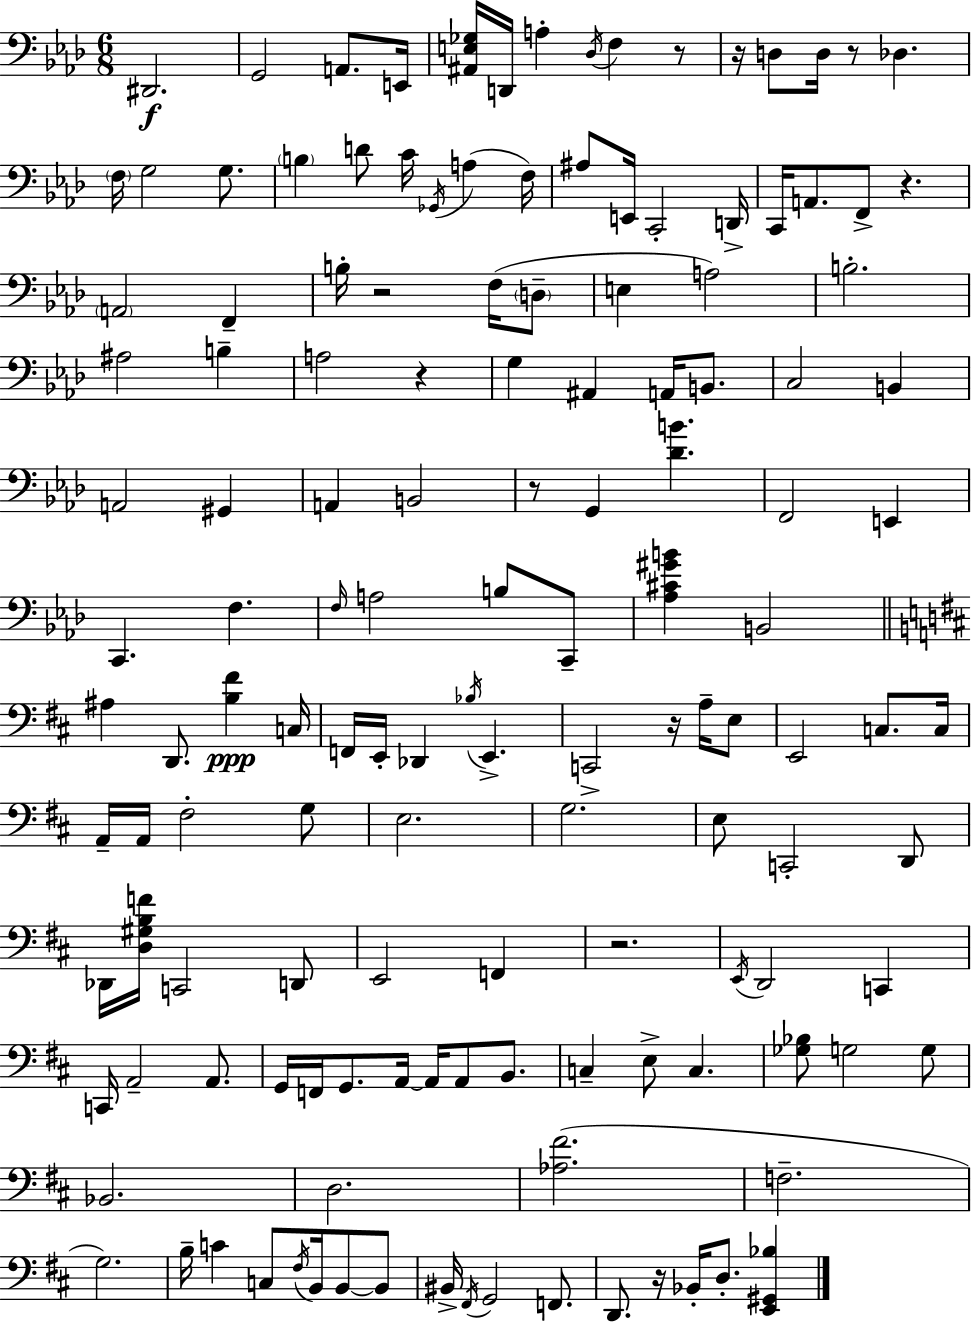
X:1
T:
M:6/8
L:1/8
K:Ab clef=bass
!f!^D,,6 | G,,4 =A,,3/2 =E,,/2 | [^A,,=E,_G,]/2 =D,,/2 .=A,2 {/_D,/2} F,2 z | z/2 =D, =D,/2 z _D,3 |
F,/2 G,4 G,3/2 | =B,2 =D C/2 {/_G,,/2} (=A,2 F,/2) | ^A, =E,,/2 .C,,4 !accent!=D,,/2 | C,,/2 =A,,3/2 !accent!F,, z3 |
=A,,4 !tenuto!F,,2 | .=B,/2 z4 (F,/2 !tenuto!=D, | =E,2 =A,4) | .=B,6 |
^A,4 !tenuto!=B,2 | =A,4 z2 | G,2 ^A,,2 =A,,/2 =B,,3/2 | C,4 =B,,2 |
=A,,4 ^G,,2 | =A,,2 =B,,4 | z G,,2 [D=B]3 | F,,4 =E,,2 |
C,,3 F,3 | {F,/2} =A,4 =B, !tenuto!C,, | [A,^C^G=B]2 =B,,4 ||
K:D clef=bass
^A,2 D,,3/2 !ppp![B,F]2 =C,/2 | =F,,/2 .E,,/2 _D,,2 {/_B,/2} !accent!E,,3 | !accent!=C,,4 z/2 !tenuto!A,/2 E, | E,,4 =C,3/2 =C,/2 |
!tenuto!A,,/2 A,,/2 .F,4 G, | E,6 | G,6 | E, .=C,,4 D,, |
_D,,/2 [=D,^G,B,=F]/2 =C,,4 =D,, | E,,4 =F,,2 | z6 | {/E,,/2} D,,4 =C,,2 |
=C,,/2 !tenuto!A,,4 A,,3/2 | G,,/2 =F,,/2 G,,3/2 A,,/2- A,,/2 A,, B,,3/2 | !tenuto!=C,2 !accent!E, =C,3 | [_G,_B,] =G,4 =G, |
_B,,6 | D,6 | ([_A,F]6 | !tenuto!=F,6 |
G,6) | !tenuto!B,/2 =C2 =C, {/F,/2} B,,/2 B,,- B,, | !accent!^B,,/2 {/F,,/2} G,,4 =F,,3/2 | D,,3/2 z/2 ._B,,/2 .D,3/2 [E,,^G,,_B,]2 |]